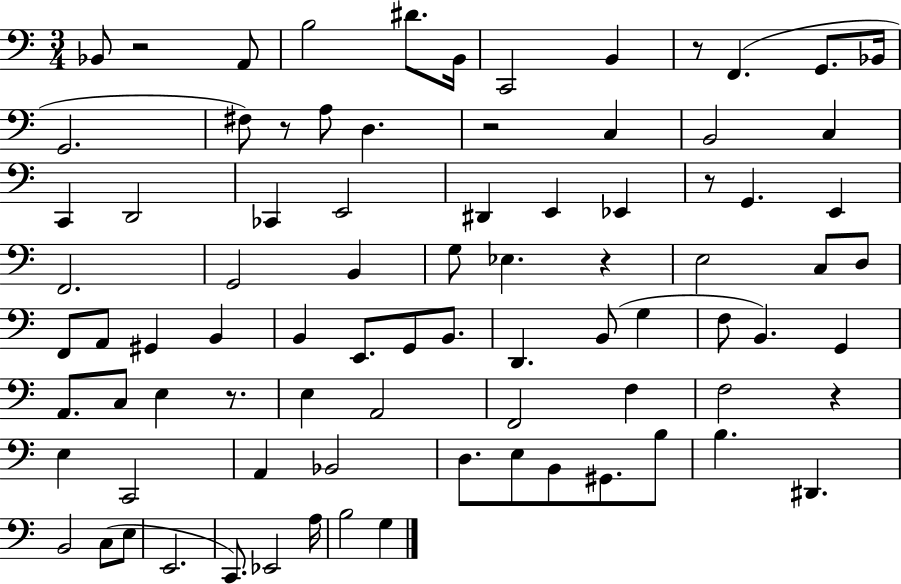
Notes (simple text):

Bb2/e R/h A2/e B3/h D#4/e. B2/s C2/h B2/q R/e F2/q. G2/e. Bb2/s G2/h. F#3/e R/e A3/e D3/q. R/h C3/q B2/h C3/q C2/q D2/h Cb2/q E2/h D#2/q E2/q Eb2/q R/e G2/q. E2/q F2/h. G2/h B2/q G3/e Eb3/q. R/q E3/h C3/e D3/e F2/e A2/e G#2/q B2/q B2/q E2/e. G2/e B2/e. D2/q. B2/e G3/q F3/e B2/q. G2/q A2/e. C3/e E3/q R/e. E3/q A2/h F2/h F3/q F3/h R/q E3/q C2/h A2/q Bb2/h D3/e. E3/e B2/e G#2/e. B3/e B3/q. D#2/q. B2/h C3/e E3/e E2/h. C2/e. Eb2/h A3/s B3/h G3/q